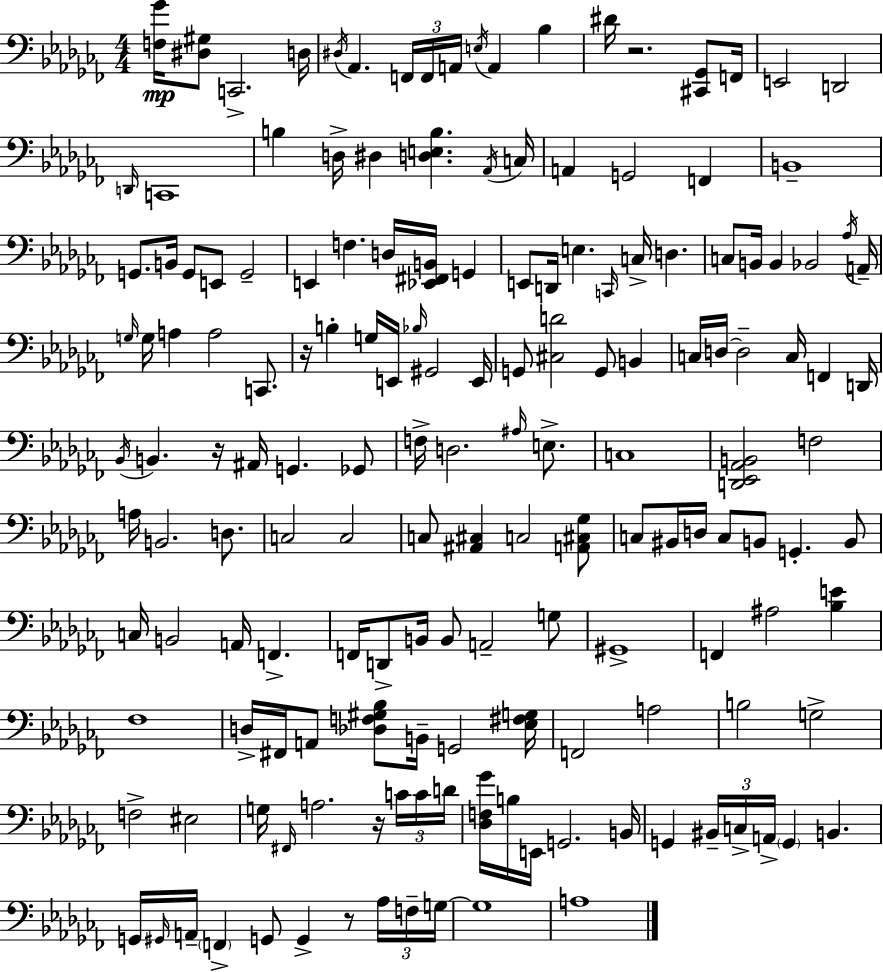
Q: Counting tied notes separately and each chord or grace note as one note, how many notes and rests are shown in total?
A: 161